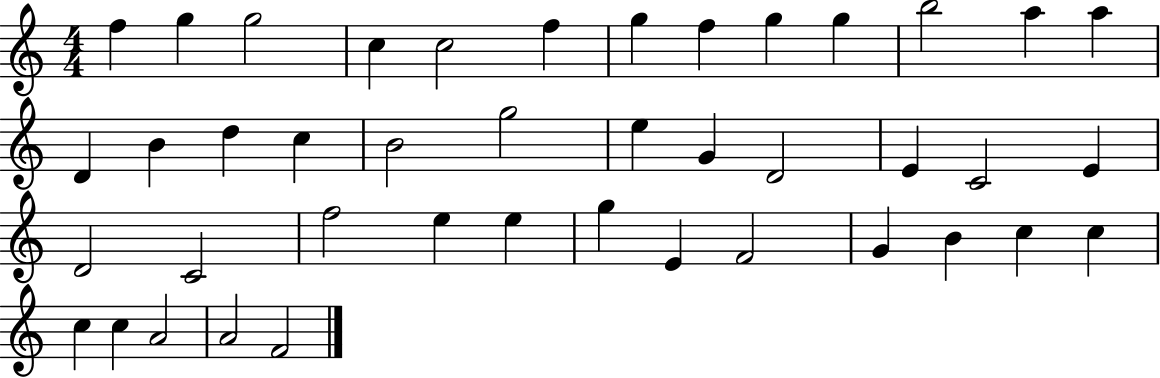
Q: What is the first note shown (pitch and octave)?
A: F5